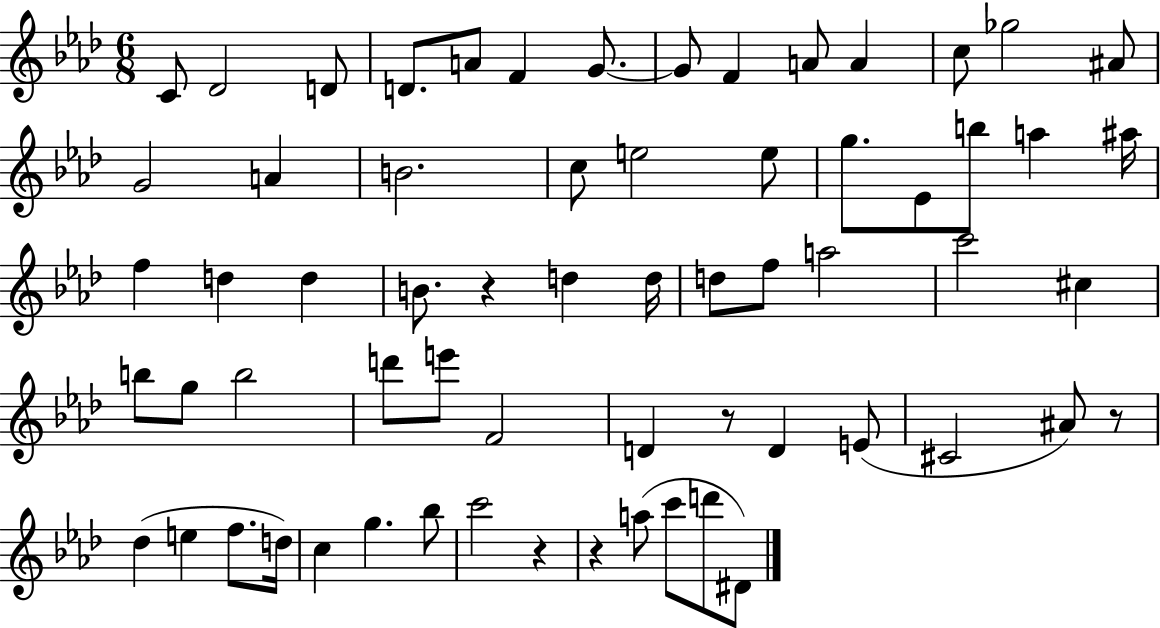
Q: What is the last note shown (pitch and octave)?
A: D#4